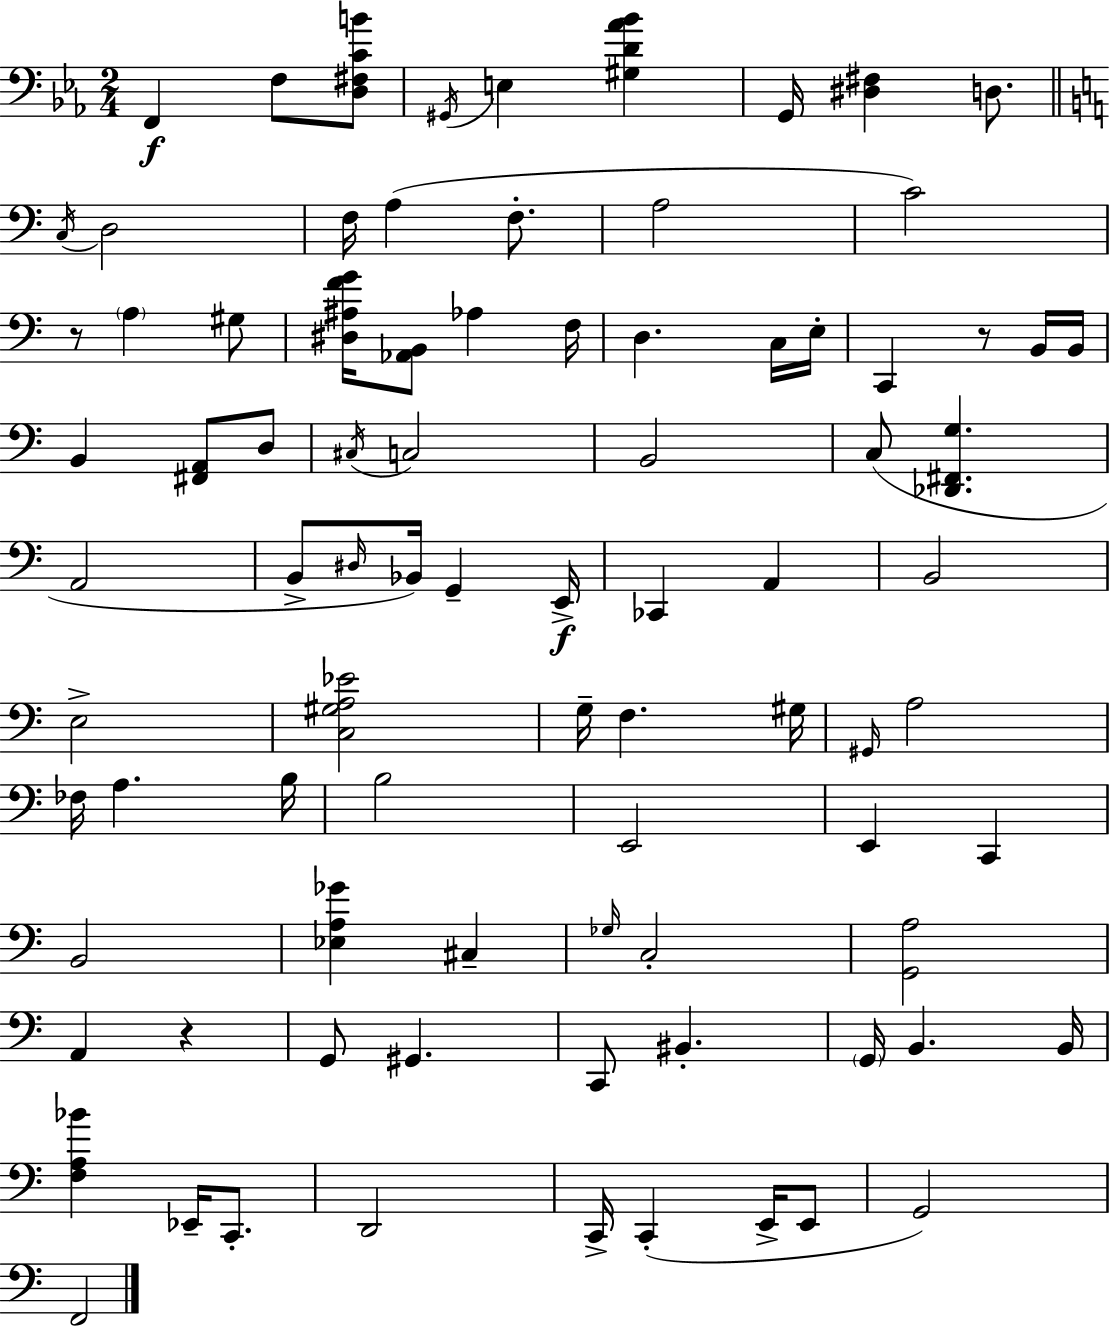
X:1
T:
M:2/4
L:1/8
K:Eb clef=bass
!f!F,,2 F, [D,^F,C=B] | {/^G,,/2} =E,2 [^G,DAB]2 | G,,/2 [^D,^F,]2 =D,3/2 ||
K:C clef=bass
{/C,/2} D,4 | F,/2 (A,2 .F,3/2 | A,4 | C4) |
z A,2 ^G, | [^D,^A,FG]/2 [_A,,B,,] _A,2 F,/2 | D,3 C,/2 .E,/2 | C,,2 z B,,/2 B,,/2 |
B,,2 [^F,,A,,] D, | {/^C,/2} =C,4 | B,,4 | (C, [_D,,^F,,G,]3 |
A,,4 | !accent!B,, {^D,/2} _B,,/2) !tenuto!G,,2 !f!!accent!E,,/2 | _C,,2 A,,2 | B,,4 |
!accent!E,4 | [C,^G,A,_E]4 | !tenuto!G,/2 F,3 ^G,/2 | {^G,,/2} A,4 |
_F,/2 A,3 B,/2 | B,4 | E,,4 | E,,2 C,,2 |
B,,4 | [_E,A,_G]2 !tenuto!^C,2 | {_G,/2} .C,4 | [G,,A,]4 |
A,,2 z2 | G,, ^G,,3 | C,, .^B,,3 | G,,/2 B,,3 B,,/2 |
[F,A,_B]2 !tenuto!_E,,/2 .C,,3/2 | D,,4 | !accent!C,,/2 (.C,,2 !accent!E,,/2 E,, | G,,4) |
F,,4 |]